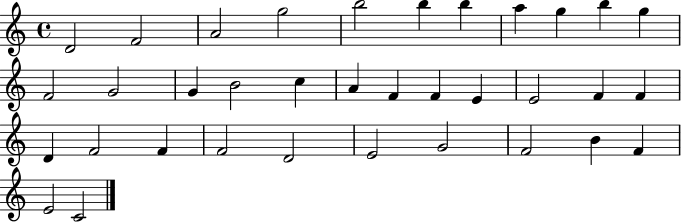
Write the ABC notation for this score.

X:1
T:
M:C
L:1/8
K:C
D4 F4 | A4 g4 | b4 b2 b2 | a2 g2 b2 g2 |
F4 G4 | G2 B4 c2 | A2 F2 F2 E2 | E4 F2 F2 |
D2 F4 F2 | F4 D4 | E4 G4 | F4 B2 F2 |
E4 C4 |]